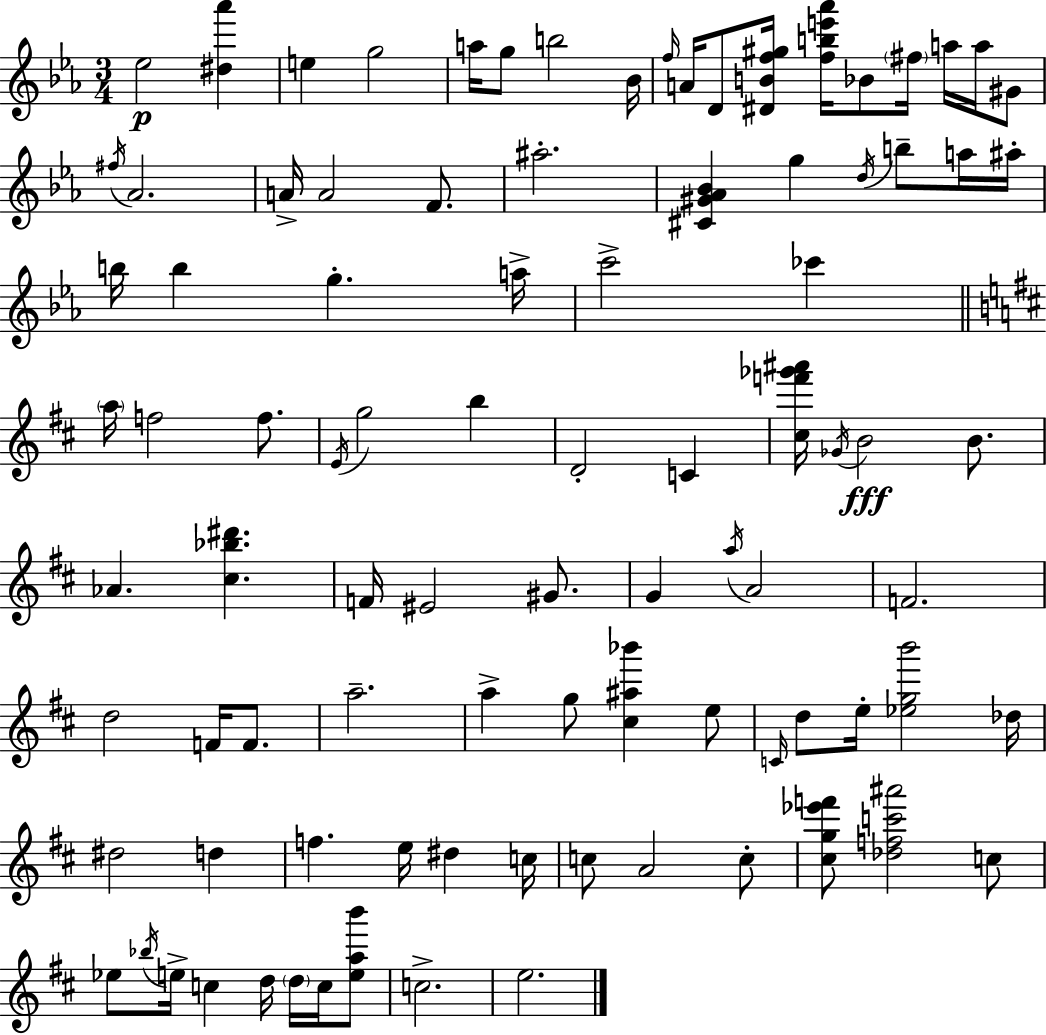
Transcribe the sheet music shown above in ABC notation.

X:1
T:
M:3/4
L:1/8
K:Cm
!p!e4 [^da']2 | =e2 g4 | =a/2 g =b4 _B/2 | {f/2} =A/2 D [^D=Bf^g]/2 [f=b=e'_a']/2 _B ^f/2 =a/2 =a/2 ^G |
{/^f/2} A6 | !accent!=A/2 =A4 F3/2 | .^a6 | [^C^GAB]2 =g2 {/d/2} !tenuto!=b =a/2 .^a/2 |
=b/2 =b2 .g3 !accent!=a/2 | !accent!c'4 _c'2 ||
K:Bm
a/2 =f4 =f3/2 | {/E/2} g4 b2 | .D4 =C2 | [c=f'_g'^a']/2 {/_G/2} !fff!B4 B3/2 |
_A3 [c_b^d']3 | =F/2 ^E4 ^G3/2 | G2 {/a/2} A4 | =F6 |
d4 =F/2 =F3/2 | !tenuto!a6 | !accent!a2 g [c^a_b']2 e | {=C/2} d .e/2 [_egb']4 _d/2 |
^d4 =d2 | =f3 e/2 ^d2 =c/2 | =c A4 .=c | [cg_e'=f'] [_d=f=c'^a']4 =c |
_e {/_b/2} !accent!=e/2 =c2 d/2 d/2 =c/2 [=ea=b'] | !accent!=c6 | e6 |]